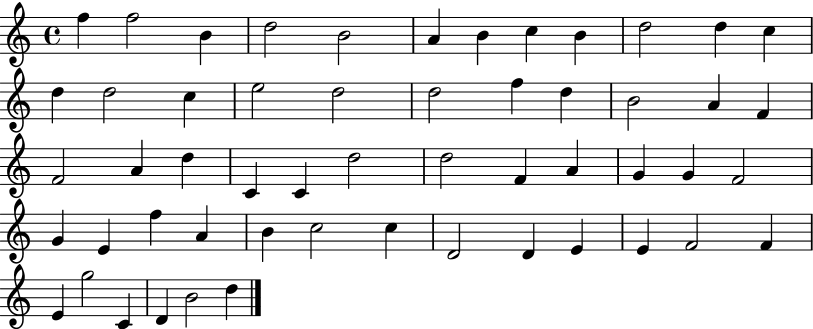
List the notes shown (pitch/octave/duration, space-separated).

F5/q F5/h B4/q D5/h B4/h A4/q B4/q C5/q B4/q D5/h D5/q C5/q D5/q D5/h C5/q E5/h D5/h D5/h F5/q D5/q B4/h A4/q F4/q F4/h A4/q D5/q C4/q C4/q D5/h D5/h F4/q A4/q G4/q G4/q F4/h G4/q E4/q F5/q A4/q B4/q C5/h C5/q D4/h D4/q E4/q E4/q F4/h F4/q E4/q G5/h C4/q D4/q B4/h D5/q